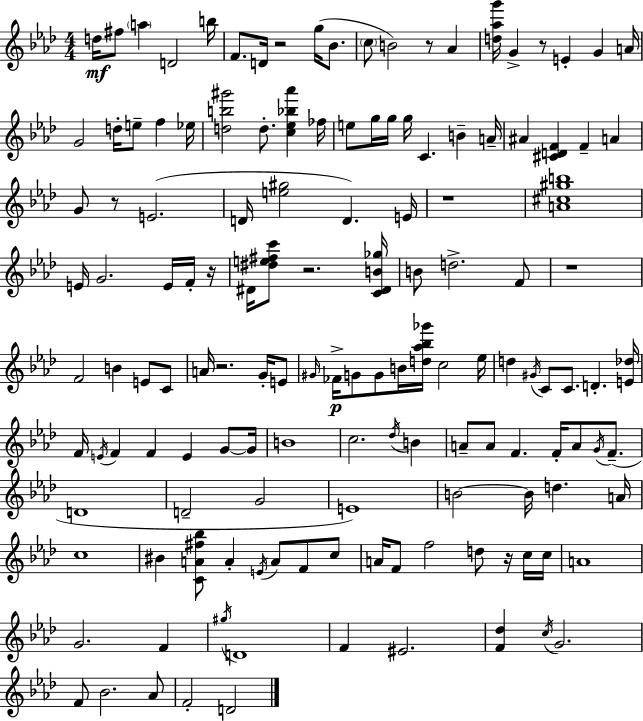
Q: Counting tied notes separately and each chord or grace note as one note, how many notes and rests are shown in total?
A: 140